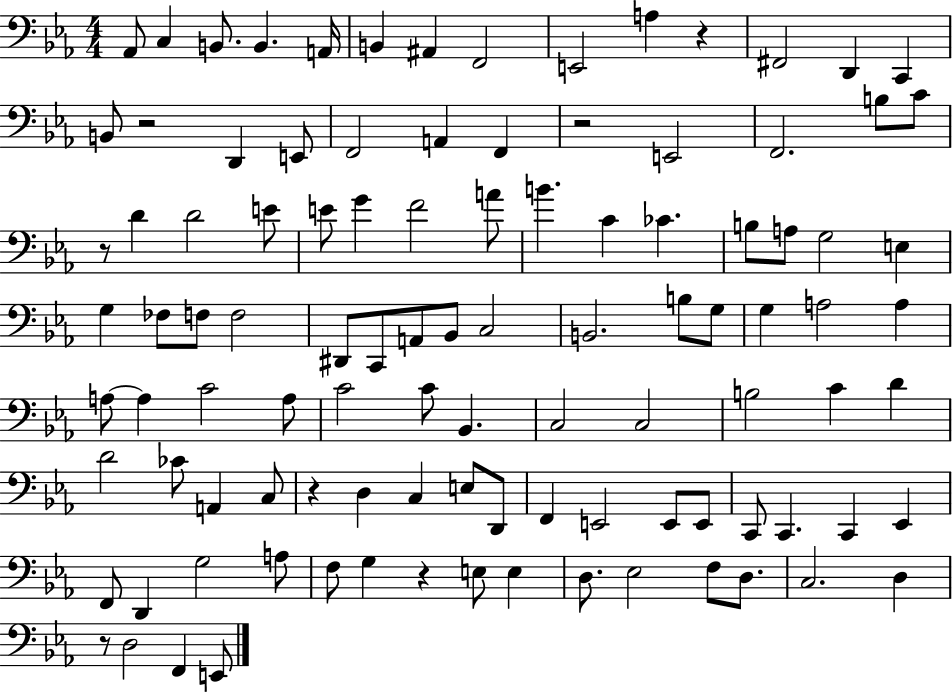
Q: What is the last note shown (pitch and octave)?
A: E2